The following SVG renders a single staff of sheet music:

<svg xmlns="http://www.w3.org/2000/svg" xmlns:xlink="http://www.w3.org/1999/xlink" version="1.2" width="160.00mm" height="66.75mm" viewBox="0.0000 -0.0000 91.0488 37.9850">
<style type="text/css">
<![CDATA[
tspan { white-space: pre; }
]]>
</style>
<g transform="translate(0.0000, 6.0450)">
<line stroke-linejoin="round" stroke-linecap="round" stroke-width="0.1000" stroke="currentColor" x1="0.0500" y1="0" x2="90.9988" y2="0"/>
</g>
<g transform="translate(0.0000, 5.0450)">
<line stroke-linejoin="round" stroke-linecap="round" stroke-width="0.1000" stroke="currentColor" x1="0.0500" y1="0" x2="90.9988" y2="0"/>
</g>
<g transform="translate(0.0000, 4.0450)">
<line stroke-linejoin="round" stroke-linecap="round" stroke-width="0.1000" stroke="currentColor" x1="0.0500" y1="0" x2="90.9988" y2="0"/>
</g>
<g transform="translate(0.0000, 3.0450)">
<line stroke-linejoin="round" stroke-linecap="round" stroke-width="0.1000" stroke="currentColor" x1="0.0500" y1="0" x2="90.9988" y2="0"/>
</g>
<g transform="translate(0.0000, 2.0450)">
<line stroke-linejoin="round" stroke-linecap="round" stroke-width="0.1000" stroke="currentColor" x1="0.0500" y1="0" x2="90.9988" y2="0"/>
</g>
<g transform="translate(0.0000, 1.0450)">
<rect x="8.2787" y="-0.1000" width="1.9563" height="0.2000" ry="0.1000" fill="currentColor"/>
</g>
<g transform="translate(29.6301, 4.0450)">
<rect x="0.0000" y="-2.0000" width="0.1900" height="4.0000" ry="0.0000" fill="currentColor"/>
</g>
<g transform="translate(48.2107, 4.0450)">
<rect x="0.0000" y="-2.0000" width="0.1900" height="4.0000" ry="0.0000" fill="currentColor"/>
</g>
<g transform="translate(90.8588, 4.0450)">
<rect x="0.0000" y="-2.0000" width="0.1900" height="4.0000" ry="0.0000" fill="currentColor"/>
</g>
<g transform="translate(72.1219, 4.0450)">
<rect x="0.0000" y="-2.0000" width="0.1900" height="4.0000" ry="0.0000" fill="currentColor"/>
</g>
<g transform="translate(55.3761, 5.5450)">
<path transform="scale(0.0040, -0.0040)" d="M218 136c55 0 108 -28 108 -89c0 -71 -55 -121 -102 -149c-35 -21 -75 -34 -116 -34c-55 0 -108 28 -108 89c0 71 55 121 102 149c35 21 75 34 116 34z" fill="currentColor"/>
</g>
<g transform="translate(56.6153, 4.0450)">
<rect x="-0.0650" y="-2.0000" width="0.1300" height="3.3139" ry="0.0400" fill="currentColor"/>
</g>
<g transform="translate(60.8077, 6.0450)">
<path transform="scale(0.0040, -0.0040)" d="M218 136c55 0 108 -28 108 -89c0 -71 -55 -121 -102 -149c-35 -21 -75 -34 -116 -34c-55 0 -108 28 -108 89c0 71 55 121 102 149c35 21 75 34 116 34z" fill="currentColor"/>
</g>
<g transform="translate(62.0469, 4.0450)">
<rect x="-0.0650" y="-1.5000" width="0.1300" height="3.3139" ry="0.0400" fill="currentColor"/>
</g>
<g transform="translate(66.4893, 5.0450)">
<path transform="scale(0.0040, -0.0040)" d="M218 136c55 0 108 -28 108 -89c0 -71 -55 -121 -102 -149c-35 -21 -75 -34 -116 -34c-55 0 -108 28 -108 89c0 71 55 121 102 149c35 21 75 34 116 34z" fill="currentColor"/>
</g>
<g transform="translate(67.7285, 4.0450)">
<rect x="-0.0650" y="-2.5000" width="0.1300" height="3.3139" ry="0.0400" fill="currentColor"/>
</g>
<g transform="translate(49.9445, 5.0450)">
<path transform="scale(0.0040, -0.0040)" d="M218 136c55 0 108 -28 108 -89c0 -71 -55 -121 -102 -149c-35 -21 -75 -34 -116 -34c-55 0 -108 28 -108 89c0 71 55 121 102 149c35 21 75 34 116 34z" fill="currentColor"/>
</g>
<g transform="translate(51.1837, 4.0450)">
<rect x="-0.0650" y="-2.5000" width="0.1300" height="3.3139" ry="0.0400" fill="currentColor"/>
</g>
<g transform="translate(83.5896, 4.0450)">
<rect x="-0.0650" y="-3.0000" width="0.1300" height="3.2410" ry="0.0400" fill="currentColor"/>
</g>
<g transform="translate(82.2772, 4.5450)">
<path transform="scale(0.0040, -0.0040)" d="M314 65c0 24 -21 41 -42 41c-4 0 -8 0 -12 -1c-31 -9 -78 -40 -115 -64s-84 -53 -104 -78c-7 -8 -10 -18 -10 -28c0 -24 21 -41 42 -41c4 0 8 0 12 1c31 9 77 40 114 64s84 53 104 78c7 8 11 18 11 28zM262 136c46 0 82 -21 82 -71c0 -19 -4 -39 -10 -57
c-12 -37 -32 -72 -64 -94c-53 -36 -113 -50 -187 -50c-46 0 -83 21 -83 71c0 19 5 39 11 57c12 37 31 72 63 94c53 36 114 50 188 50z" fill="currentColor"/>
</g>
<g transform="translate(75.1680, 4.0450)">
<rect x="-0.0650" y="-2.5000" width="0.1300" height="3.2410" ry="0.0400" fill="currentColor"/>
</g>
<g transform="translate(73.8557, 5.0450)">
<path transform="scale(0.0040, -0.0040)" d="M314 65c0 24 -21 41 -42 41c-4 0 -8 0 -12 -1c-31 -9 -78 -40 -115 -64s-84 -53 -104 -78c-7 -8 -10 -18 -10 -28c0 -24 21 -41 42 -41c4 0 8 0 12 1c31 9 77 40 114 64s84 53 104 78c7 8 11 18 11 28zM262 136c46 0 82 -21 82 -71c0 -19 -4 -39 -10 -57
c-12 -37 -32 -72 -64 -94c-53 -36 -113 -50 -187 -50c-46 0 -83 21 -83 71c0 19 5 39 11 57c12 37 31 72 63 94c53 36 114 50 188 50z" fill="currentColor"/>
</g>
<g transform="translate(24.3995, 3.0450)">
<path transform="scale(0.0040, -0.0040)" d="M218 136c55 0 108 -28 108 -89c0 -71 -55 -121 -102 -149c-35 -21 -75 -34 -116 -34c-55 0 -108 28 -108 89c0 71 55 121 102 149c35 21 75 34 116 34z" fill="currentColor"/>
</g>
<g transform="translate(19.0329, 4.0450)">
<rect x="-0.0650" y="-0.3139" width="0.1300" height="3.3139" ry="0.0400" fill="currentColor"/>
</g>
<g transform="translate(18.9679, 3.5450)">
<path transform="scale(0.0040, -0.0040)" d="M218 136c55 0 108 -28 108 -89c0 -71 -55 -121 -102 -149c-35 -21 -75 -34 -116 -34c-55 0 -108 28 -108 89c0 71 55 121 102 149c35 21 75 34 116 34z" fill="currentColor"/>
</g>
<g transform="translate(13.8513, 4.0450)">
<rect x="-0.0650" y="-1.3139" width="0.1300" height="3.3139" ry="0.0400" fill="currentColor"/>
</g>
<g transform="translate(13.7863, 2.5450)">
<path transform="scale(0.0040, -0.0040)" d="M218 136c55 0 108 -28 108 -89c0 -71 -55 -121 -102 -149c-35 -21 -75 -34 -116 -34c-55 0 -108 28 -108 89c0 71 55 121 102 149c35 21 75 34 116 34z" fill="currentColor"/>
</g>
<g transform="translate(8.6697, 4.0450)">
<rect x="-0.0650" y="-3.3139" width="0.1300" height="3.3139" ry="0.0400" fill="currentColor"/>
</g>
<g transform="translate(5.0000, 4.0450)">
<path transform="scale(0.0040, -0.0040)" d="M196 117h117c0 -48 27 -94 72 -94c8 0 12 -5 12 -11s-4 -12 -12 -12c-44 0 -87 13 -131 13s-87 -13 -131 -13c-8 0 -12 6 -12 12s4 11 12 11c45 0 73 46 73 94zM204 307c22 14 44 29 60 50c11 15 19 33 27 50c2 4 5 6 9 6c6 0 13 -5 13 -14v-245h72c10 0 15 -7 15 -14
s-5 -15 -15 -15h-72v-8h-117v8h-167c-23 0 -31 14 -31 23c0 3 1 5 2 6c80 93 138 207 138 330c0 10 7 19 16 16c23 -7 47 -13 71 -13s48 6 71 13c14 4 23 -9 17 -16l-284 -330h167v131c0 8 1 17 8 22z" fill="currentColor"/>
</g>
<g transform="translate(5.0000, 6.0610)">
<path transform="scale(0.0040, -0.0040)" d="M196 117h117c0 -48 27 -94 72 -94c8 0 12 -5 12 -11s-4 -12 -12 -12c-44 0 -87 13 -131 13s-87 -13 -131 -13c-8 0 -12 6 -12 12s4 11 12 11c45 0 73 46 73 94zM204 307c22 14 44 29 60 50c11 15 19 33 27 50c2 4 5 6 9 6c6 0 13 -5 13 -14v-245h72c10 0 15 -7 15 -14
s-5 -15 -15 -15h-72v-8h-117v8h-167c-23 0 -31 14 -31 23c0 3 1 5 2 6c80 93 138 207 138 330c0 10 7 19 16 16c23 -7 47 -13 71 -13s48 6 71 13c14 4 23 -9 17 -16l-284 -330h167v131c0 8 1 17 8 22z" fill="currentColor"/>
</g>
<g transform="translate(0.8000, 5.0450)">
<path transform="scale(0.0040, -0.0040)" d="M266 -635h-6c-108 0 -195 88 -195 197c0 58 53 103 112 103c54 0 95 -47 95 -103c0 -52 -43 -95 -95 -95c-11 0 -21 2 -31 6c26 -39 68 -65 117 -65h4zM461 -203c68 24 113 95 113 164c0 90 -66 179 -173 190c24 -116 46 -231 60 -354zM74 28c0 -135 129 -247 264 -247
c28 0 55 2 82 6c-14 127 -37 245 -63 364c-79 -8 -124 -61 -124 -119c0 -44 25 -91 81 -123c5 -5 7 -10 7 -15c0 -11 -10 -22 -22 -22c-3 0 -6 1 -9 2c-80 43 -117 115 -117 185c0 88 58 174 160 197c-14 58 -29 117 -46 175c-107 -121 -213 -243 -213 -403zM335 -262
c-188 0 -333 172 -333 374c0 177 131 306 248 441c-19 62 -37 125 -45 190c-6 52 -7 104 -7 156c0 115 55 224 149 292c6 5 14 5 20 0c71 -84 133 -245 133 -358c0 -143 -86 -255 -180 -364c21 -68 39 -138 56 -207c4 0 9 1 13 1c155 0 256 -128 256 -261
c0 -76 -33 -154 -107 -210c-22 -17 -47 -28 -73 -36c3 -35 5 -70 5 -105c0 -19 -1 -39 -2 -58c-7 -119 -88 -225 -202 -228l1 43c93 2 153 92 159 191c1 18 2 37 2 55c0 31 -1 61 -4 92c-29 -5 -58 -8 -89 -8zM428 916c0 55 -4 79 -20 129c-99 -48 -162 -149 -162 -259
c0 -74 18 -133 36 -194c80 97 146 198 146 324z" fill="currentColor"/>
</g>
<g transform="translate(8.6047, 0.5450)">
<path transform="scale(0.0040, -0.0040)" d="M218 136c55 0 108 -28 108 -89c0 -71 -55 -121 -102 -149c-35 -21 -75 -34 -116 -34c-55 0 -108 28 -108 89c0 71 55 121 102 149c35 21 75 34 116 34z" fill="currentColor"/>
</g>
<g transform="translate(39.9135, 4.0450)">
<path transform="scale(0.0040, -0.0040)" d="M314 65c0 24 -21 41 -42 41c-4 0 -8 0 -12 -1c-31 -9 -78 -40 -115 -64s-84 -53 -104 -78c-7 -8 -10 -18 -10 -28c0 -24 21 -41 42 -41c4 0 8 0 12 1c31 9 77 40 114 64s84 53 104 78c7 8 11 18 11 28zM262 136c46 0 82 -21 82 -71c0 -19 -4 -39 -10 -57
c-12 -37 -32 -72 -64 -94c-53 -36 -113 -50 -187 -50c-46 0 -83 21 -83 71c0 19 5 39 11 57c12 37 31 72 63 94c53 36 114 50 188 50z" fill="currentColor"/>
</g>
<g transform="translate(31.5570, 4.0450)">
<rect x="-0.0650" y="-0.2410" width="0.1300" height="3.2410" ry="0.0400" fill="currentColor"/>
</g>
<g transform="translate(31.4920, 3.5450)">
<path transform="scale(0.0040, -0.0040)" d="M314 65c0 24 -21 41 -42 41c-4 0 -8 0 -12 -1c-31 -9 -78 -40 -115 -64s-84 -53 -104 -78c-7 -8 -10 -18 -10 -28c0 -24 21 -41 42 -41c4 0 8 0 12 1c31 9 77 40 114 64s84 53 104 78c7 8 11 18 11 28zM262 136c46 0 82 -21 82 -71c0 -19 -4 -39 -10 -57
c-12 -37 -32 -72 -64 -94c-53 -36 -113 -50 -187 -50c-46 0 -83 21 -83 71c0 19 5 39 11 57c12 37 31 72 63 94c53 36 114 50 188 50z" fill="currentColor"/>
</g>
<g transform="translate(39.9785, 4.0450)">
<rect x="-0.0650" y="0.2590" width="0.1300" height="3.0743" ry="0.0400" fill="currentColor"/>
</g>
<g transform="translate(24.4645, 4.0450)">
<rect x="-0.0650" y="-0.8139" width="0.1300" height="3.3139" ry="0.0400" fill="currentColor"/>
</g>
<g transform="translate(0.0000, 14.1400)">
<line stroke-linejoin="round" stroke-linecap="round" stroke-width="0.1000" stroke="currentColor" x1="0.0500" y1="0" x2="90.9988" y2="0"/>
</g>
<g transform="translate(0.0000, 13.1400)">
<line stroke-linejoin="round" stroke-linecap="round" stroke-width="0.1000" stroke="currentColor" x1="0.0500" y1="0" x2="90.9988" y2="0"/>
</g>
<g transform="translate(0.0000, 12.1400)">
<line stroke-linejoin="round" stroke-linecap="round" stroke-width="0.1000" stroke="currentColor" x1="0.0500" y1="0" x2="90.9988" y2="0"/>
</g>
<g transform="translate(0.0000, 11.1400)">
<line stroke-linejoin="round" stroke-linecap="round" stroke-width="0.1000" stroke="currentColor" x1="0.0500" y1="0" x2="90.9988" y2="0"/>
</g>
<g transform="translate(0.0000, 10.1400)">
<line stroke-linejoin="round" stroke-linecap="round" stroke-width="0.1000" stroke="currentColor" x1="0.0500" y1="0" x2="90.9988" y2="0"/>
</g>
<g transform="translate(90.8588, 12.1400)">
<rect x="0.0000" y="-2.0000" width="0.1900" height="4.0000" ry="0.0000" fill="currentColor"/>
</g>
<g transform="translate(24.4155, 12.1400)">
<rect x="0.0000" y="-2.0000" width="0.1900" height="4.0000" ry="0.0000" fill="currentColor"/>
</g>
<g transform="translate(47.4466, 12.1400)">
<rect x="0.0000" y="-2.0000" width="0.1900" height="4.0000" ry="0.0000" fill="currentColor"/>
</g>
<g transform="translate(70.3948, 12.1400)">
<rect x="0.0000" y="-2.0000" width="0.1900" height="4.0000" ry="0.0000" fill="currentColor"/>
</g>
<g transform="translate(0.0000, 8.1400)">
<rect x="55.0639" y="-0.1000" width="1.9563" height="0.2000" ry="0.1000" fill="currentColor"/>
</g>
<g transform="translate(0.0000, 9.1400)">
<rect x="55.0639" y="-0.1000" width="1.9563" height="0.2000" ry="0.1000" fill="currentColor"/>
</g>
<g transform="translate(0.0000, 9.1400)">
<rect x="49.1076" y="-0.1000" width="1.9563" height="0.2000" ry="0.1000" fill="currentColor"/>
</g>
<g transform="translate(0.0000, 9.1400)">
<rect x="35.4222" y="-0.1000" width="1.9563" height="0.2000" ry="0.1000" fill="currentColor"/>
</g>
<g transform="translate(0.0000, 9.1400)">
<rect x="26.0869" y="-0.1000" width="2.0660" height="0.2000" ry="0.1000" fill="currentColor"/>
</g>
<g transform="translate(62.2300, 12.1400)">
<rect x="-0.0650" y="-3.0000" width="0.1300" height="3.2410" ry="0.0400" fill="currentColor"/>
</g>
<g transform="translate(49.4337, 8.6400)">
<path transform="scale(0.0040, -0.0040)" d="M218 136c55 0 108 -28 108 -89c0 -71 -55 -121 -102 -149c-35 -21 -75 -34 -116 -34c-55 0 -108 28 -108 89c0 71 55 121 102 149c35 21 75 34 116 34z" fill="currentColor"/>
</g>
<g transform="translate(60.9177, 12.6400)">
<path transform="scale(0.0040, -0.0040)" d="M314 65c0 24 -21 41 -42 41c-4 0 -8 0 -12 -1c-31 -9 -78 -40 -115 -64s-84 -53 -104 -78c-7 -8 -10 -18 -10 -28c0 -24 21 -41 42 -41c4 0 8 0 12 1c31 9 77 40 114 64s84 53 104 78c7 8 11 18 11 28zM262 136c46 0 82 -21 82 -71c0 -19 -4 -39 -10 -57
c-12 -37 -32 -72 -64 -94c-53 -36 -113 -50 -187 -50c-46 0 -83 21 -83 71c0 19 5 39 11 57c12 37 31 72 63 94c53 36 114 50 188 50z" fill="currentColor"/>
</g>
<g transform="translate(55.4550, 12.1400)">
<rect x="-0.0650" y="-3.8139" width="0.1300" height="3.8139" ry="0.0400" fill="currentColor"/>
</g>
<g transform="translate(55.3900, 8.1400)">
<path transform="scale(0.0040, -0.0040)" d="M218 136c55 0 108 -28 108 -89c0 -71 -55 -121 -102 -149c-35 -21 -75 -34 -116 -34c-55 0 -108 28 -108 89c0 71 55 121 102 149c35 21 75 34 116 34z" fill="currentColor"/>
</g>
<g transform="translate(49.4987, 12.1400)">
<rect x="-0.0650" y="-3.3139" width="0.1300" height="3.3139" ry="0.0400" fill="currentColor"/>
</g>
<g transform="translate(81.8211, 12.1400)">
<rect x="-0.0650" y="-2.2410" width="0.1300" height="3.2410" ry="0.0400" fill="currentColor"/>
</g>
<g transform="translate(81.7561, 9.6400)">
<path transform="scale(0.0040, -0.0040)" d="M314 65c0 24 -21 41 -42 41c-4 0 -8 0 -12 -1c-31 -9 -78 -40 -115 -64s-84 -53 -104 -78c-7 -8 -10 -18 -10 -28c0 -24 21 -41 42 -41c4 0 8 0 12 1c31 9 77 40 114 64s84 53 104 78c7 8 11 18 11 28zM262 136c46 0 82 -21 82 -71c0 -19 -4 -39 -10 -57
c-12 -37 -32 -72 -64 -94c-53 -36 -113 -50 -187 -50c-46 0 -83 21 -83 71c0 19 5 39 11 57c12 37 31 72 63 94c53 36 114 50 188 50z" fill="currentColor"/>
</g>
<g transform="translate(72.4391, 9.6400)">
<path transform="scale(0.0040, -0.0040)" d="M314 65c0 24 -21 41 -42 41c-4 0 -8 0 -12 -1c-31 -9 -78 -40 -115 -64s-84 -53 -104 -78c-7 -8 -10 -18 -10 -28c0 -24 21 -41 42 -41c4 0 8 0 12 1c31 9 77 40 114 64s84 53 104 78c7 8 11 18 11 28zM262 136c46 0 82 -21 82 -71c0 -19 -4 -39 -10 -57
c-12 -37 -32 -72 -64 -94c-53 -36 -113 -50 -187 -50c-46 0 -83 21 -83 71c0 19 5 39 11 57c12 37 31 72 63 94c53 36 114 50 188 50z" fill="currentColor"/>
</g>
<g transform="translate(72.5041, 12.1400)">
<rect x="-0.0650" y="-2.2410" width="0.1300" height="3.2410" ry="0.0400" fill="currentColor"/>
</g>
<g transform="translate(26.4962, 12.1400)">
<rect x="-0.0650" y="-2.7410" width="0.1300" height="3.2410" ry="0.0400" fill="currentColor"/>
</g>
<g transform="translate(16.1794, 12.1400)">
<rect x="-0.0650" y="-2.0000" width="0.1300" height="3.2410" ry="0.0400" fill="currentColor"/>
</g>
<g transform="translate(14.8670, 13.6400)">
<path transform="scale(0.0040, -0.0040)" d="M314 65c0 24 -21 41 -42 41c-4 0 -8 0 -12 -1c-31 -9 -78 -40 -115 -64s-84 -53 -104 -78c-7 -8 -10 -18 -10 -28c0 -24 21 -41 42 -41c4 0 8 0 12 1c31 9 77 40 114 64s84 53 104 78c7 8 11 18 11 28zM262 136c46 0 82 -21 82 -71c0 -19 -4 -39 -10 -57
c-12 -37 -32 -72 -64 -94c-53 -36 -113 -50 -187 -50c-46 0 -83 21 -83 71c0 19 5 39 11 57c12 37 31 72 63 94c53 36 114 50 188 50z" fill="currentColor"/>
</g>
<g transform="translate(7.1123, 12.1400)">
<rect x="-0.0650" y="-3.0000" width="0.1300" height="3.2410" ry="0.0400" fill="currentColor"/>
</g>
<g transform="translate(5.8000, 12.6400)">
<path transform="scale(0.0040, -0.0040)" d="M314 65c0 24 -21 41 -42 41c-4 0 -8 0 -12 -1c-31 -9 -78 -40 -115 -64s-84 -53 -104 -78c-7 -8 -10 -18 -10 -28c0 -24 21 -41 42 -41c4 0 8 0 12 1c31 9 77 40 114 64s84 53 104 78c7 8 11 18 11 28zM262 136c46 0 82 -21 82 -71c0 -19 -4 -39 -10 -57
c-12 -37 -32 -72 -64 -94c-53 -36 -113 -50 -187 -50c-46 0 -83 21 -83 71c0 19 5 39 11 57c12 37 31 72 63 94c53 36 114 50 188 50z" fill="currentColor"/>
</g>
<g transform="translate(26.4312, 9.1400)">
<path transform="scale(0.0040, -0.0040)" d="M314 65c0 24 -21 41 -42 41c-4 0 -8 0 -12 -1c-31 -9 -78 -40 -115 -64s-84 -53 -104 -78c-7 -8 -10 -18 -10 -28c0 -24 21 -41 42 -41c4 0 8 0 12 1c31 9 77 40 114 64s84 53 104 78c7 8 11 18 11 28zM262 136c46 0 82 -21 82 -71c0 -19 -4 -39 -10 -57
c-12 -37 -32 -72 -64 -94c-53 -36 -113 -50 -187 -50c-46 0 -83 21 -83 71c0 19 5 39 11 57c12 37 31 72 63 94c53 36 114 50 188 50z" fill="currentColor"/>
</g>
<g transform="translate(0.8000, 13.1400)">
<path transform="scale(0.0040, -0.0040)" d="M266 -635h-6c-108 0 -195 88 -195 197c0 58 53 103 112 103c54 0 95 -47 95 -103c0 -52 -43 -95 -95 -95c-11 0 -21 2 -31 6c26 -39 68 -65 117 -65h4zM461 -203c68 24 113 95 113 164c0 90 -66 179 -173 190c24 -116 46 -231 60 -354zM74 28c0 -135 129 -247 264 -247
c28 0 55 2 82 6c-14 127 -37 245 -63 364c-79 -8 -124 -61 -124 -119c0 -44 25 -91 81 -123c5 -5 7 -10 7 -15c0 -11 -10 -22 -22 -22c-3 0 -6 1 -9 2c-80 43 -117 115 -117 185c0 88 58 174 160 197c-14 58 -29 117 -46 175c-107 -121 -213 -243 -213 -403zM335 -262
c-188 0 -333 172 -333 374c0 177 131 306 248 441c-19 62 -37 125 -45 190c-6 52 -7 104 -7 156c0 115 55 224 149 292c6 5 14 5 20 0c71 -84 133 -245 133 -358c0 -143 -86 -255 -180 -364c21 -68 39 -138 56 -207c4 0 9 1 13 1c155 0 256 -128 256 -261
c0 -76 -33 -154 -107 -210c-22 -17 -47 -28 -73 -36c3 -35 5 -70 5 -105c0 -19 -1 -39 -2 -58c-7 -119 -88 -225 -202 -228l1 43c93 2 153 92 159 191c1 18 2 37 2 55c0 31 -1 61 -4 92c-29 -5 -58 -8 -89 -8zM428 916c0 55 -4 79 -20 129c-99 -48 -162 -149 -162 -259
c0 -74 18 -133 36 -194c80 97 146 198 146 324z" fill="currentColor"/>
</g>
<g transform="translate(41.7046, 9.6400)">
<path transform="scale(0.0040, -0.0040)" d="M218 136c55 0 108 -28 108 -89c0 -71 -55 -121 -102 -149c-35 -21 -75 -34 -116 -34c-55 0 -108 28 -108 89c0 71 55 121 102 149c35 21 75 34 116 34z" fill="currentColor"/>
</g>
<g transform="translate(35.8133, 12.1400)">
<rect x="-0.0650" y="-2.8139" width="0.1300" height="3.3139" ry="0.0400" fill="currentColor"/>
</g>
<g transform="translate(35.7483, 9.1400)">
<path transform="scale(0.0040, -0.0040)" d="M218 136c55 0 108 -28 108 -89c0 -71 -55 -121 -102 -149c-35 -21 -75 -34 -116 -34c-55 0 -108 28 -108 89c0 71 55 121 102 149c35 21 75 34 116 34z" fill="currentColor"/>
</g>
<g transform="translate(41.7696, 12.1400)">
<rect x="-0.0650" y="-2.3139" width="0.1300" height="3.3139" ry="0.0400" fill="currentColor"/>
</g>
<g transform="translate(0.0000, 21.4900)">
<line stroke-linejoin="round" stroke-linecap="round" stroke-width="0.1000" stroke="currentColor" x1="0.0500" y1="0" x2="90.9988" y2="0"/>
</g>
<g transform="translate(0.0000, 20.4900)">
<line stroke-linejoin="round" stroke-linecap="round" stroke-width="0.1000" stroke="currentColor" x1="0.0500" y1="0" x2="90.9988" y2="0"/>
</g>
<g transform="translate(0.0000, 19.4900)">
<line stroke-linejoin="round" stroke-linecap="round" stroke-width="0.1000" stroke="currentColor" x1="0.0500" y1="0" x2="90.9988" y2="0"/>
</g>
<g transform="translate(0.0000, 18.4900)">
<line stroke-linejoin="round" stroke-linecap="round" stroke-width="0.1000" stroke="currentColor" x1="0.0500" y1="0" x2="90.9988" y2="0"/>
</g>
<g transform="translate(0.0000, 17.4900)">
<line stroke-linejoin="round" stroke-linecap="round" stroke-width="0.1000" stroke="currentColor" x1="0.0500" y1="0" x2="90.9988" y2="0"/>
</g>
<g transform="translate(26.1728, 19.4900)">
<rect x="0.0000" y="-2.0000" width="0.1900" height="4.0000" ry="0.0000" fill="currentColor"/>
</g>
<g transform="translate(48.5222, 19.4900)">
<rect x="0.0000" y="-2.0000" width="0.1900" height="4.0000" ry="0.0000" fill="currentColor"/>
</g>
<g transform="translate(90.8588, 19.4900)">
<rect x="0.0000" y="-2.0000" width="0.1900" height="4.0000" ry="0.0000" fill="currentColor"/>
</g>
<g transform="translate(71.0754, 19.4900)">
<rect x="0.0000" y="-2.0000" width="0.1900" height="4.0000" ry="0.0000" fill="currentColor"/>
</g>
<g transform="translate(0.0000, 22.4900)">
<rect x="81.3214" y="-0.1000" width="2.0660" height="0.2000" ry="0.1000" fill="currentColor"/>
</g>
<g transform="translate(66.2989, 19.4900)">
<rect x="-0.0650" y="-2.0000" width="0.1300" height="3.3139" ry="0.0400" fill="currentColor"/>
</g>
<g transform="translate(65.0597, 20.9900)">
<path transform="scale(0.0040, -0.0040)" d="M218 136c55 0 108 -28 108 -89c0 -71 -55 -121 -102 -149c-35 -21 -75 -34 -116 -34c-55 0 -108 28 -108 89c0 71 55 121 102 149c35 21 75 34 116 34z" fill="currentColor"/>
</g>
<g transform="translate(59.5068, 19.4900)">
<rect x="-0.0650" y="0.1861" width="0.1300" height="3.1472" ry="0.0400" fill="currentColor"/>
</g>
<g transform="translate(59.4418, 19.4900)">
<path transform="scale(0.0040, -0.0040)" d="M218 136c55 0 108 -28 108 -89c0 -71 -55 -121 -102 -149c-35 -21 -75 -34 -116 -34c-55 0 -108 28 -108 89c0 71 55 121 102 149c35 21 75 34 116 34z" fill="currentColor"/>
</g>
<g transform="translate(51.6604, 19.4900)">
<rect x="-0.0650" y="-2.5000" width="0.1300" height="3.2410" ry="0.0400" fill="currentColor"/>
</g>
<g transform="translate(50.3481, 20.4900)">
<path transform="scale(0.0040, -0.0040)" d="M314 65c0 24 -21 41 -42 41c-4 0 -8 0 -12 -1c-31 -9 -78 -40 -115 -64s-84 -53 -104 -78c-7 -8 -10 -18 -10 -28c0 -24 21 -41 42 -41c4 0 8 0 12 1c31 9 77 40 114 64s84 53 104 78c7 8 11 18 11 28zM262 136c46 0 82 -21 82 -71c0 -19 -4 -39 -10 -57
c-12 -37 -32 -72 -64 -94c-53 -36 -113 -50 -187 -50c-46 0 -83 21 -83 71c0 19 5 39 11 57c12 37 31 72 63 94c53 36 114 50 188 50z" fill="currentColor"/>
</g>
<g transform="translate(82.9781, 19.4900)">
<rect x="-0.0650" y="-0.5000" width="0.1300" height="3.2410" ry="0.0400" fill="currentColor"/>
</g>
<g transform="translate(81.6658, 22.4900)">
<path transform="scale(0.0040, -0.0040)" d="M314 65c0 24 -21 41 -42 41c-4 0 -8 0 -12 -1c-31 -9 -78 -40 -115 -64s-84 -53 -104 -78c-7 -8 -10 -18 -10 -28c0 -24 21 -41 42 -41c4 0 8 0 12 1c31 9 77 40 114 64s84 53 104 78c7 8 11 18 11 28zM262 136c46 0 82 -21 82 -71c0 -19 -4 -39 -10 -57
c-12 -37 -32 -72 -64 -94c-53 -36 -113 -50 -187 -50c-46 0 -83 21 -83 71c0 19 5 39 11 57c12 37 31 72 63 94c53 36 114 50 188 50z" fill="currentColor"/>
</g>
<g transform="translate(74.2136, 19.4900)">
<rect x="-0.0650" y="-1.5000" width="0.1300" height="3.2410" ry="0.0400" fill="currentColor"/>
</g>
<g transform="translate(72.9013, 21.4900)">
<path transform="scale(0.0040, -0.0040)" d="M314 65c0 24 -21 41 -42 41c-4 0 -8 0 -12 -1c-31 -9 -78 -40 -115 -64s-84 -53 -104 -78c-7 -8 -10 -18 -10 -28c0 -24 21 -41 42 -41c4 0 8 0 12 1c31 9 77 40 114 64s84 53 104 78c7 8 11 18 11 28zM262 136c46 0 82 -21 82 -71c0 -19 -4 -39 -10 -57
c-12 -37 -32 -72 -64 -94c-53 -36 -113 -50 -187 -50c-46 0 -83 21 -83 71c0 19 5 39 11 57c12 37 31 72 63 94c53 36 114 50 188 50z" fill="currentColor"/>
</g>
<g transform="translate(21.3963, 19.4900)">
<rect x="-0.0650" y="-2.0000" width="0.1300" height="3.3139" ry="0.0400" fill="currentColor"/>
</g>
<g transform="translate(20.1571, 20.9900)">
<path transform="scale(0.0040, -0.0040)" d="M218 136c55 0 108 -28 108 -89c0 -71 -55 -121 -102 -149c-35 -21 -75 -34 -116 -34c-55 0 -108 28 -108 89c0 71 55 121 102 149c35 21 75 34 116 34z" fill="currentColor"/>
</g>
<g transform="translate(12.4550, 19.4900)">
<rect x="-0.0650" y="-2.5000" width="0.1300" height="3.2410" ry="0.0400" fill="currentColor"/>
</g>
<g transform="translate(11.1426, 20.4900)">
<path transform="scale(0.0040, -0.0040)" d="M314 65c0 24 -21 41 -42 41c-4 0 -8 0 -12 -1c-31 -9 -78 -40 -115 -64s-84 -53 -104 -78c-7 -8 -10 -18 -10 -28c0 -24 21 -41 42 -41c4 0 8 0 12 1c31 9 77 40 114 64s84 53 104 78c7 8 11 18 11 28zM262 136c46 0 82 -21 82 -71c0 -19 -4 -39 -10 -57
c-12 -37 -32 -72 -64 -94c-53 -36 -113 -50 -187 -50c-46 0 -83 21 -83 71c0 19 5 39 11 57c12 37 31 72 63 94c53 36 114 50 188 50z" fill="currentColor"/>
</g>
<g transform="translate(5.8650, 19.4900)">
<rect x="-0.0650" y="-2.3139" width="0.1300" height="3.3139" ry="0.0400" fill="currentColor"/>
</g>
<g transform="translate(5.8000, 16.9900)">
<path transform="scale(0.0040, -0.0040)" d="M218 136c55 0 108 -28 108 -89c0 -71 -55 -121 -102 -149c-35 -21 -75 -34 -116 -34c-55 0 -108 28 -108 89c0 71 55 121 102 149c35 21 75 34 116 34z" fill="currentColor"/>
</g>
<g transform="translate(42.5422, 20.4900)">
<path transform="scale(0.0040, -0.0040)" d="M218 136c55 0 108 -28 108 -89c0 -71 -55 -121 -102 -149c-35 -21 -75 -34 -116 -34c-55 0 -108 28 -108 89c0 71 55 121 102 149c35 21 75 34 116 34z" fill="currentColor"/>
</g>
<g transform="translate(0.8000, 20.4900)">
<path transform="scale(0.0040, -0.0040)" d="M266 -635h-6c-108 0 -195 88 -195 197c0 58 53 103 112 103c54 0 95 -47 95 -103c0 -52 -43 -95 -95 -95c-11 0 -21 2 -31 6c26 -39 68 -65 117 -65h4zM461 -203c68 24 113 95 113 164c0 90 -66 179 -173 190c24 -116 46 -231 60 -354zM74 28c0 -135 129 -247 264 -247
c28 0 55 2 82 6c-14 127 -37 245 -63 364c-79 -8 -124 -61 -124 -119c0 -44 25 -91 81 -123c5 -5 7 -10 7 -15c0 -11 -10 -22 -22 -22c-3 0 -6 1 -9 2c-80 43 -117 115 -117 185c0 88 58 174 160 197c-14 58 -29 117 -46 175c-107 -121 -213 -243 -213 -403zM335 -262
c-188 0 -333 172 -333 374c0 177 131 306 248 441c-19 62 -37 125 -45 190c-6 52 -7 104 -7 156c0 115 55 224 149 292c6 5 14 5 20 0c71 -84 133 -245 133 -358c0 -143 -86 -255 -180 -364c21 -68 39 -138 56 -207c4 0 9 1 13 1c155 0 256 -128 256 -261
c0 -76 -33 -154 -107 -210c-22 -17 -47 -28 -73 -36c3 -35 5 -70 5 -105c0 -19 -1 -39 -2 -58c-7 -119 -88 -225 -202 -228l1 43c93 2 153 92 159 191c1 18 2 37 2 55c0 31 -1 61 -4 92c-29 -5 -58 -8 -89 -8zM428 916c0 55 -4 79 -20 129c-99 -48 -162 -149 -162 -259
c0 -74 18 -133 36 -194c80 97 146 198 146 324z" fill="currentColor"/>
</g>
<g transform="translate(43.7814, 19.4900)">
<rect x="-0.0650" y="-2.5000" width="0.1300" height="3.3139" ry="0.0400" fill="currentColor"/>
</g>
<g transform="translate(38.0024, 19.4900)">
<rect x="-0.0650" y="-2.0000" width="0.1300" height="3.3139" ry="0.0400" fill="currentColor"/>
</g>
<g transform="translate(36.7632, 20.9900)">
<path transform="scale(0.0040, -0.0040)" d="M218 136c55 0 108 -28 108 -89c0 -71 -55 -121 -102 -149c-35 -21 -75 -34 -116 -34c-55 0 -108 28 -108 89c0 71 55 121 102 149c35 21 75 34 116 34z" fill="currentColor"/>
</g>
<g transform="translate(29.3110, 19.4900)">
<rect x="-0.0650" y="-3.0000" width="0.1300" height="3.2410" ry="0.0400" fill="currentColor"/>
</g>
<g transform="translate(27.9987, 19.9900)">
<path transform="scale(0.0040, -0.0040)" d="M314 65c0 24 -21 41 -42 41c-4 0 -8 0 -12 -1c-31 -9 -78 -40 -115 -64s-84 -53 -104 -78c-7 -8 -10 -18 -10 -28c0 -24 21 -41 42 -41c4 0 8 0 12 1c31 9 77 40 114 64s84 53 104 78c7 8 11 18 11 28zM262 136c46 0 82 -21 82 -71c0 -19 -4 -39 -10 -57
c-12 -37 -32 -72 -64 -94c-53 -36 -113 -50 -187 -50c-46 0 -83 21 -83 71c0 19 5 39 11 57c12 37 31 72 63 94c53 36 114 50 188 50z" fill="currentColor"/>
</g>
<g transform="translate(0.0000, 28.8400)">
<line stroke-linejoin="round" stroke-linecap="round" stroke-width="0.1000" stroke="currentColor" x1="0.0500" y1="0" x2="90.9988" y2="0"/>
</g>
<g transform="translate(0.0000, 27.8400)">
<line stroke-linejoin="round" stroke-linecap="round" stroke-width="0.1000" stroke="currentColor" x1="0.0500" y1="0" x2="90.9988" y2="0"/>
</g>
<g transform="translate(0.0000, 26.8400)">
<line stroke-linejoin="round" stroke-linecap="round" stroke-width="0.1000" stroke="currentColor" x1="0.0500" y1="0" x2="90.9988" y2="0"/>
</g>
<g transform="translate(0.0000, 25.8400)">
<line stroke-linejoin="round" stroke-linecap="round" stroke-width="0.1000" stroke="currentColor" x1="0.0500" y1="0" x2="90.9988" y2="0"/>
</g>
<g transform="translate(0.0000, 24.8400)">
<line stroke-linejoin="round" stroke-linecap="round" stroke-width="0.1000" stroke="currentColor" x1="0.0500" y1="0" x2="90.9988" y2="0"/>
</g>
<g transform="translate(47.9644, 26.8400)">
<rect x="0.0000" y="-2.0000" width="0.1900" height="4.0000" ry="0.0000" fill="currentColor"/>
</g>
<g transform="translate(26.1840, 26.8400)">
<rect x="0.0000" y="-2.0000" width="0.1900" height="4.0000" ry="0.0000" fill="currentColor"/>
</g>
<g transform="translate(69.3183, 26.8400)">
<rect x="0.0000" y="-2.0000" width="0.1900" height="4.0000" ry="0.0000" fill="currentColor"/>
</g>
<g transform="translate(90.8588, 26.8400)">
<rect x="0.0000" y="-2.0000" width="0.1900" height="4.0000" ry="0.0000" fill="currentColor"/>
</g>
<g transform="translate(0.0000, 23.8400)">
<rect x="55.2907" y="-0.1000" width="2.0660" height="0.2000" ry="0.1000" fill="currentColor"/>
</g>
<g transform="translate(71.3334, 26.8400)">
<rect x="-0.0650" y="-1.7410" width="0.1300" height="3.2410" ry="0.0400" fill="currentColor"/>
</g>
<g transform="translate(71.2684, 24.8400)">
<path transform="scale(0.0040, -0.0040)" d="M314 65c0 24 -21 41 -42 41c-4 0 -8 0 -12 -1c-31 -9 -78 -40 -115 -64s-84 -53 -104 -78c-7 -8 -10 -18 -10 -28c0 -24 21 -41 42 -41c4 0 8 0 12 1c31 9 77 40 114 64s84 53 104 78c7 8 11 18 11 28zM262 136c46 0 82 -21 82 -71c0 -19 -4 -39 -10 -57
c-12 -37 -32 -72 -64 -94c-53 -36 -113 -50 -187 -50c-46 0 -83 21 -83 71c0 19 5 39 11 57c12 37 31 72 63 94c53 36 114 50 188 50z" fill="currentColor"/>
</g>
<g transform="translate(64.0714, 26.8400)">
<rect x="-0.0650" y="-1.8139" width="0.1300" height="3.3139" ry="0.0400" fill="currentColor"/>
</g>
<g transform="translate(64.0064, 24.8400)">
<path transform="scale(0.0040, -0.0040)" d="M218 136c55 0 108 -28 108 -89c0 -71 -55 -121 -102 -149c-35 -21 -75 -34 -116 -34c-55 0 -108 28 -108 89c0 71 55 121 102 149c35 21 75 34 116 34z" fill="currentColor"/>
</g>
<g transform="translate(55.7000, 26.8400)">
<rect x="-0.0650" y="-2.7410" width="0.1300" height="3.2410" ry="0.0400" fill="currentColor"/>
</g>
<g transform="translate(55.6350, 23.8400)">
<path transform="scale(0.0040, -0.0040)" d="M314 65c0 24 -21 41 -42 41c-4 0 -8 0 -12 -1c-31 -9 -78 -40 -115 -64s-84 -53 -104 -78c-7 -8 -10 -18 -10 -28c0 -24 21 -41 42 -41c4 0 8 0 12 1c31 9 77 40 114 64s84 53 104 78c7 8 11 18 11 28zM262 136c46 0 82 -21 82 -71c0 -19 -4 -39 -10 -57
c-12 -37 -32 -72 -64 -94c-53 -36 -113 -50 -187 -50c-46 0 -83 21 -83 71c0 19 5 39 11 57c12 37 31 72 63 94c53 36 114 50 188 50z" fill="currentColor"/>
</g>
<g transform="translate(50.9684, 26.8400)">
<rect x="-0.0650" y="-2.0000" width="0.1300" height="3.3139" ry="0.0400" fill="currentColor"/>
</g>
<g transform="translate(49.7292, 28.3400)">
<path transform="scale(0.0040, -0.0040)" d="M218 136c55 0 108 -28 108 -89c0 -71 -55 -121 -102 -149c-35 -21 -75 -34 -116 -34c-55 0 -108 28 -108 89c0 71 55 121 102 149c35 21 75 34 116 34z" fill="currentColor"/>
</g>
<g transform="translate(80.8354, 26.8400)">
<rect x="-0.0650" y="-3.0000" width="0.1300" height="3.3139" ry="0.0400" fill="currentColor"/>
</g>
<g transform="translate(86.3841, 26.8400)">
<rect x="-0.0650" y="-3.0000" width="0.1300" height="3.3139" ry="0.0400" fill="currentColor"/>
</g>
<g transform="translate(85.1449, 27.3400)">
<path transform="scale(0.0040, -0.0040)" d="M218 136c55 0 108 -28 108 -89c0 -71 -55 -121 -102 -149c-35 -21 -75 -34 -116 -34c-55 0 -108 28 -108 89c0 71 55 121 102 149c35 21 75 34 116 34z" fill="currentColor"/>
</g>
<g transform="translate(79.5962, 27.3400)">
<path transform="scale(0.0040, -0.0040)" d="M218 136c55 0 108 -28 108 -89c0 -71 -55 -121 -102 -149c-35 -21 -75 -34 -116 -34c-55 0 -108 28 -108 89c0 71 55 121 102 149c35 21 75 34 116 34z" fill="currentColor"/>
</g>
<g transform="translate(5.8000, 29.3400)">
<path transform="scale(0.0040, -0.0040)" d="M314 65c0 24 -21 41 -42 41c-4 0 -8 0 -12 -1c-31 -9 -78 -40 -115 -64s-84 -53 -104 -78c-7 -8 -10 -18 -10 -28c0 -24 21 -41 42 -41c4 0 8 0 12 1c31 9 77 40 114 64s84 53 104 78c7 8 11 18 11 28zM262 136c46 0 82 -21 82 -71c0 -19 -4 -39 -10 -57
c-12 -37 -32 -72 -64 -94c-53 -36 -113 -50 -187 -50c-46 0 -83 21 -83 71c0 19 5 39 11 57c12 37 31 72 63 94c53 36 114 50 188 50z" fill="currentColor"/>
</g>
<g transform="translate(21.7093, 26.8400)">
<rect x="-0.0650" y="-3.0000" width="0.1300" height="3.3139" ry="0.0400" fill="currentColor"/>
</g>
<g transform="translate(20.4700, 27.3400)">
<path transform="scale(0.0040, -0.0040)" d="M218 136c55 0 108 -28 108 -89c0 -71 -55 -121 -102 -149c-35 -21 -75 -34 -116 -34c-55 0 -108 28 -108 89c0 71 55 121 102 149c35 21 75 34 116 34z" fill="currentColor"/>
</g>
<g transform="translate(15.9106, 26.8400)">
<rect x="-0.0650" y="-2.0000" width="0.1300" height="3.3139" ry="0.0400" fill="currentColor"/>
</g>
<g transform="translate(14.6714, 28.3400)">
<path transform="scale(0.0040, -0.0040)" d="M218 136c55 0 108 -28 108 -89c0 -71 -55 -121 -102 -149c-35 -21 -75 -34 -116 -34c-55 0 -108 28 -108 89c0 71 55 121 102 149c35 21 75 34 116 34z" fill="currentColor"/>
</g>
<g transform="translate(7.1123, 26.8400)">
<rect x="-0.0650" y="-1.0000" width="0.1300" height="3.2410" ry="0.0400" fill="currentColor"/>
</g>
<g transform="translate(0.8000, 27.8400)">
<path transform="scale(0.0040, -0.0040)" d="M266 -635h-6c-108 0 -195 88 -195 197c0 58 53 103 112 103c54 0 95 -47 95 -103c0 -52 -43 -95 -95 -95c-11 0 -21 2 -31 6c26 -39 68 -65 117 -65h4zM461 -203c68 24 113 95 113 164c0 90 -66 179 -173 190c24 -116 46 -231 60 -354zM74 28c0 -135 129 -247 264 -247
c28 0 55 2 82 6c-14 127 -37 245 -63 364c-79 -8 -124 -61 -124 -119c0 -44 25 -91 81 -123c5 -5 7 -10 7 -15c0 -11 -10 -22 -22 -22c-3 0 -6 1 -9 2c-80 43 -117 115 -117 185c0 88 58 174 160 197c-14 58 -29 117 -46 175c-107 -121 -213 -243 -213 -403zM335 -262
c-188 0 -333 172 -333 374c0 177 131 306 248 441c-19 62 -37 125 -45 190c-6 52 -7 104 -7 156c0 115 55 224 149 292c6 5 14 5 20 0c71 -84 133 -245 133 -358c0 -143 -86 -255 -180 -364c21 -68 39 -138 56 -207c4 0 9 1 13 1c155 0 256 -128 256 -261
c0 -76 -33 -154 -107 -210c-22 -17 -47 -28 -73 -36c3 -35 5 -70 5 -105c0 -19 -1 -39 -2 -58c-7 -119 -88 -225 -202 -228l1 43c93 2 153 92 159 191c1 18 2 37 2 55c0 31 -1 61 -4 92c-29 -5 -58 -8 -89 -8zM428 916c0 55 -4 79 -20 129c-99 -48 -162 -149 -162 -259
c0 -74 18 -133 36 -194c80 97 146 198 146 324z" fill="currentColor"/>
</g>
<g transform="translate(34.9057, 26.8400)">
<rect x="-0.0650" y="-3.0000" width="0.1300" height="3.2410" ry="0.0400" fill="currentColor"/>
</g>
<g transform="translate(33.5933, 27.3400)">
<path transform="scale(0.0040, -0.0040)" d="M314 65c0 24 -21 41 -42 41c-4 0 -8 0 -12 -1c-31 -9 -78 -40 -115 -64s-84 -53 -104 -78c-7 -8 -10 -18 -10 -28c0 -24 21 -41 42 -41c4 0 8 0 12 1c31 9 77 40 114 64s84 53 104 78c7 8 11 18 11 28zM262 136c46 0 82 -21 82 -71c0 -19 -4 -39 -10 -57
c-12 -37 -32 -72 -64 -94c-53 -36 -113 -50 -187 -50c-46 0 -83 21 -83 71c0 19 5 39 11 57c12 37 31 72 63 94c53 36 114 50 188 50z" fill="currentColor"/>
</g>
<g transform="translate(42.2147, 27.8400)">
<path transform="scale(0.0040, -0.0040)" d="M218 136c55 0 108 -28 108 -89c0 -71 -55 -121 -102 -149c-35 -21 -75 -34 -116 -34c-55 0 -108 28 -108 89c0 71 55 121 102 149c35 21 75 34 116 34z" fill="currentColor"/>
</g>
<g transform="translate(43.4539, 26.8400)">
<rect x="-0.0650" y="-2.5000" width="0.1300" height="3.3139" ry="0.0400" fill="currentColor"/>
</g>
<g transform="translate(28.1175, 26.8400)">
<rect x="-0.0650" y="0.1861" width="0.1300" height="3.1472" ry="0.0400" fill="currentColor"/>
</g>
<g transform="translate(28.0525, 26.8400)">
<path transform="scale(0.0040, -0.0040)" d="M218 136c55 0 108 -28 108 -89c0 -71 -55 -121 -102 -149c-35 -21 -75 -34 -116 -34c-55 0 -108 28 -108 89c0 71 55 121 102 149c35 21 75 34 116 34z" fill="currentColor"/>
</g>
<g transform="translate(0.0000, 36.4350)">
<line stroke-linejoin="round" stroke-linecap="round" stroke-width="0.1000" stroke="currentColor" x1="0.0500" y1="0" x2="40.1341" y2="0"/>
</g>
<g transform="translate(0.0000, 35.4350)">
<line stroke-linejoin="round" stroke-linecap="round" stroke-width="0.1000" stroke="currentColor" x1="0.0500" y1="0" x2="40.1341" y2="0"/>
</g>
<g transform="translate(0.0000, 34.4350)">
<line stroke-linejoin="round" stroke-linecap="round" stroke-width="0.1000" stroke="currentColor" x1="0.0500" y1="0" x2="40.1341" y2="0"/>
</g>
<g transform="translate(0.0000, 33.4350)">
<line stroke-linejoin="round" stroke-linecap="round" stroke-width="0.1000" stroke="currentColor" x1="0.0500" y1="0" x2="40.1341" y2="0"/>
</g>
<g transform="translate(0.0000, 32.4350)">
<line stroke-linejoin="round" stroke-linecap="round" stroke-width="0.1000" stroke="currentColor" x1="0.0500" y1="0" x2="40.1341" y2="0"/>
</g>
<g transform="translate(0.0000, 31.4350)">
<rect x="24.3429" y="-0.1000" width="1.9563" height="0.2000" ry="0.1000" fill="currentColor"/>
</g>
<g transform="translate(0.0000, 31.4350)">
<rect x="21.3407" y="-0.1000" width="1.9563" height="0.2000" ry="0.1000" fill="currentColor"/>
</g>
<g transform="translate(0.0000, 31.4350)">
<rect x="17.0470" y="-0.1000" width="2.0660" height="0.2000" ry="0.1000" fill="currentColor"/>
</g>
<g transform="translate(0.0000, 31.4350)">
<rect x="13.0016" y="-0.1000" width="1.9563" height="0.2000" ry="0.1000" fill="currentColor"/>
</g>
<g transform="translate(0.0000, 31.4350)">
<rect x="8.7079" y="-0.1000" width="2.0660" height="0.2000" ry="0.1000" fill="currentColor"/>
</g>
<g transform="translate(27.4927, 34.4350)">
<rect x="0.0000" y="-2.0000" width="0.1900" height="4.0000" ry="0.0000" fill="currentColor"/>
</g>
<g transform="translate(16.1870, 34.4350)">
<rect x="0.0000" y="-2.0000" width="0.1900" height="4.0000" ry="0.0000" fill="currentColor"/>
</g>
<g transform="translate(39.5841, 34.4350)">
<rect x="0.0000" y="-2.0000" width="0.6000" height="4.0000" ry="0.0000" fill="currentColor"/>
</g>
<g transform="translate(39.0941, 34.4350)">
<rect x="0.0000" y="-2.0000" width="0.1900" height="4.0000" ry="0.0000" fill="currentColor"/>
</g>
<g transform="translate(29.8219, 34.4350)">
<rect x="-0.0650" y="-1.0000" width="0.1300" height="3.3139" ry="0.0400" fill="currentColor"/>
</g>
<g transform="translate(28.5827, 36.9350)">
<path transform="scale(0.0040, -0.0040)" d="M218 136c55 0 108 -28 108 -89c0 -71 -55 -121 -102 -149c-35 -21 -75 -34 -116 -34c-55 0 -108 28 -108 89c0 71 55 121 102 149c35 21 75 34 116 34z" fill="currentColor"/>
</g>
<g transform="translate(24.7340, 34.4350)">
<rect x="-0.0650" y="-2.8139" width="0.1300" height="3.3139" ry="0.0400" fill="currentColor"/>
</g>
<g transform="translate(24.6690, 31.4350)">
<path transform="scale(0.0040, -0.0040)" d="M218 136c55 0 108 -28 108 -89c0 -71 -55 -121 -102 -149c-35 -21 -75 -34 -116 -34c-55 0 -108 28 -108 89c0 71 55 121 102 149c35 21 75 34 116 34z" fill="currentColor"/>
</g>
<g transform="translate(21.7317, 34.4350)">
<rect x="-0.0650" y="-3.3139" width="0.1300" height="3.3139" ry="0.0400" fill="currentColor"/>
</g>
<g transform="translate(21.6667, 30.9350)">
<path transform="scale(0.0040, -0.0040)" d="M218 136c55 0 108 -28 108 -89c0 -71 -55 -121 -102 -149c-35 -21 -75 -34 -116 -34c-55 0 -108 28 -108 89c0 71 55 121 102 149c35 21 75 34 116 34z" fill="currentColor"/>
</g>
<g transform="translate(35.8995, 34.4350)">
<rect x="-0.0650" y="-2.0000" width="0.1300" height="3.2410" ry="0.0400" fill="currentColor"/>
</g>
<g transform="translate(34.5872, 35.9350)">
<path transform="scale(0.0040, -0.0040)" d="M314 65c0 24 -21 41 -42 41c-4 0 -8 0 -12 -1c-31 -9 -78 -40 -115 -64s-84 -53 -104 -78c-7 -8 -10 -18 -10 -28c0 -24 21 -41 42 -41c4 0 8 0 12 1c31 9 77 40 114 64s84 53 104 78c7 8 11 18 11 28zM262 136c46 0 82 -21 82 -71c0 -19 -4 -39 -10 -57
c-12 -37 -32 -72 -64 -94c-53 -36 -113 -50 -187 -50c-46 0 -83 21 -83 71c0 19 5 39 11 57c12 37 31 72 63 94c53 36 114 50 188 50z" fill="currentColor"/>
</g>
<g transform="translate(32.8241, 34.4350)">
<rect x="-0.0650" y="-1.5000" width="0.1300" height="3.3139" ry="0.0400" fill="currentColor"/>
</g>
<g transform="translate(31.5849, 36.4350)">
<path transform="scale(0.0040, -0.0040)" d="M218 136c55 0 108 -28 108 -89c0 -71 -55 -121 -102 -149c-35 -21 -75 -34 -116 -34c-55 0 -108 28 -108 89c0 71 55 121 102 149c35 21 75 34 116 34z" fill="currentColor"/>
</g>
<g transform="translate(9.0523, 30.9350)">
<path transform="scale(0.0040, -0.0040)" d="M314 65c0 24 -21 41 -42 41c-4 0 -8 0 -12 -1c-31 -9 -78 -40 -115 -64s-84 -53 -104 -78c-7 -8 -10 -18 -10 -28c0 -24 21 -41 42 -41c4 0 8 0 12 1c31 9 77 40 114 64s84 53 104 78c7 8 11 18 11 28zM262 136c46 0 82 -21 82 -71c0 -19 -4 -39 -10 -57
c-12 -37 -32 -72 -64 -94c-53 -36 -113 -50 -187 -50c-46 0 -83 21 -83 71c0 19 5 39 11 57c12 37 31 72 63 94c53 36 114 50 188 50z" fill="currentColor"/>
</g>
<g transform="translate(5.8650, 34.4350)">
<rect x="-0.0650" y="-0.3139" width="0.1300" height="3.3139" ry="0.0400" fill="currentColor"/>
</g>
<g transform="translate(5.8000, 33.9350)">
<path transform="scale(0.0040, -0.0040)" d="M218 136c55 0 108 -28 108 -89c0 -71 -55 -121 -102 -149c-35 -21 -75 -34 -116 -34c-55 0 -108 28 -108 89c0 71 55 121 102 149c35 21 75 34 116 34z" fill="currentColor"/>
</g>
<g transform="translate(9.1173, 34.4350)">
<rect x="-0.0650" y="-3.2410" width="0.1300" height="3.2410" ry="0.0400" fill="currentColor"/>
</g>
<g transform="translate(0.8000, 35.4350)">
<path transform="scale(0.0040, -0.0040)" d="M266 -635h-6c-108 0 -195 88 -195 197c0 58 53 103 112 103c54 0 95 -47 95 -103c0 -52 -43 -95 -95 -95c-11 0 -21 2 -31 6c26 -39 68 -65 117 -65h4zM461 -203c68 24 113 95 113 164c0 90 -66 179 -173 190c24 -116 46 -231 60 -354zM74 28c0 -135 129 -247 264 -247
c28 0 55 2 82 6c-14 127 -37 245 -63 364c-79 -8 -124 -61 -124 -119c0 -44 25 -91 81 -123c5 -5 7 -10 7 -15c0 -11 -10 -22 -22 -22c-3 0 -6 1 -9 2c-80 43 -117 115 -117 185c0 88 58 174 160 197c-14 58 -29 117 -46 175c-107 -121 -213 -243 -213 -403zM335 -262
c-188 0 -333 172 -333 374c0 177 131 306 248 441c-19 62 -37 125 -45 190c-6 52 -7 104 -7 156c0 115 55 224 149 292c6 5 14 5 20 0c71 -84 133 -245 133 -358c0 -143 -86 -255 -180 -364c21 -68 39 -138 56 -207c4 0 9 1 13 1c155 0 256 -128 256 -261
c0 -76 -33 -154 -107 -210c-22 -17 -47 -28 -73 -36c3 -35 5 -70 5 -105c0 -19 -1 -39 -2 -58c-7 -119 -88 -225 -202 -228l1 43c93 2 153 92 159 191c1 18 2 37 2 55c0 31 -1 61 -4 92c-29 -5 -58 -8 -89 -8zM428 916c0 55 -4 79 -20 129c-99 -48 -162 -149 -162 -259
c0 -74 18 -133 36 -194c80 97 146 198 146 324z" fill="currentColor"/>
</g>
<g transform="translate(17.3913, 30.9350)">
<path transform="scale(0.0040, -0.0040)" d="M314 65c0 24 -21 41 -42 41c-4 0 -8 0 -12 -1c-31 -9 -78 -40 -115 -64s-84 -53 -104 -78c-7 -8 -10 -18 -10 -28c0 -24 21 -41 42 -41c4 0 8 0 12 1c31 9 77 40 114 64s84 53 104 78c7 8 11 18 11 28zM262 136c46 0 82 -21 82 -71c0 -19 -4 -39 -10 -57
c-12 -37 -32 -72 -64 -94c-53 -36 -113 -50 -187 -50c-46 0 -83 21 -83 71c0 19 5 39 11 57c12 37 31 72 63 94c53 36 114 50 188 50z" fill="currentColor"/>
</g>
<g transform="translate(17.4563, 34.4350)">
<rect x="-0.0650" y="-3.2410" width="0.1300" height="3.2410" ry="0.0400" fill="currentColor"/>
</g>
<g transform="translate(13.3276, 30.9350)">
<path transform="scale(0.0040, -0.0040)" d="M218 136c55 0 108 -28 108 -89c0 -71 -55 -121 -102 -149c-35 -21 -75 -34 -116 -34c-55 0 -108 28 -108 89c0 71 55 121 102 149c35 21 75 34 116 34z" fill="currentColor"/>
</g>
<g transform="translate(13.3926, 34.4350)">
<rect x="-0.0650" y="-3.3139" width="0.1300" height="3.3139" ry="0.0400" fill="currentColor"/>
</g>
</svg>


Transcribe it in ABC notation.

X:1
T:
M:4/4
L:1/8
K:C
b2 e2 c2 d2 | c4 B4 | G2 F2 E2 G2 | G4 A4 |
A4 F4 | a4 a2 g2 | b2 c'2 A4 | g4 g4 |
g2 G4 F2 | A4 F2 G2 | G4 B2 F2 | E4 C4 |
D4 F2 A2 | B2 A4 G2 | F2 a4 f2 | f4 A2 A2 |
c2 b4 b2 | b4 b2 a2 | D2 E2 F4 |]